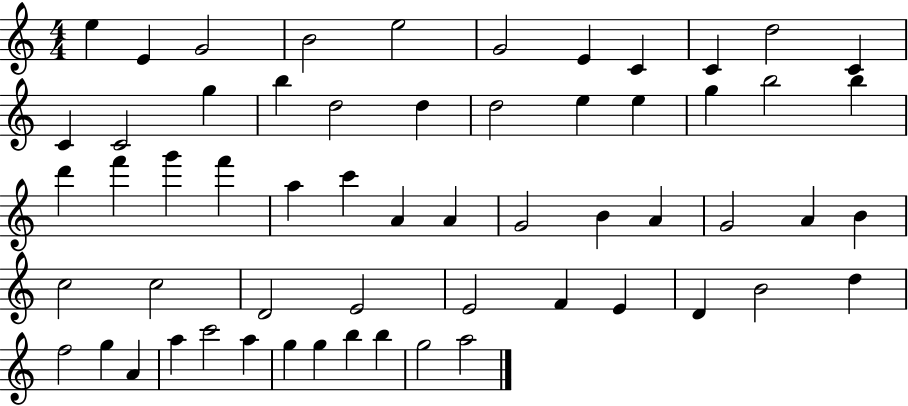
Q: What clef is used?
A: treble